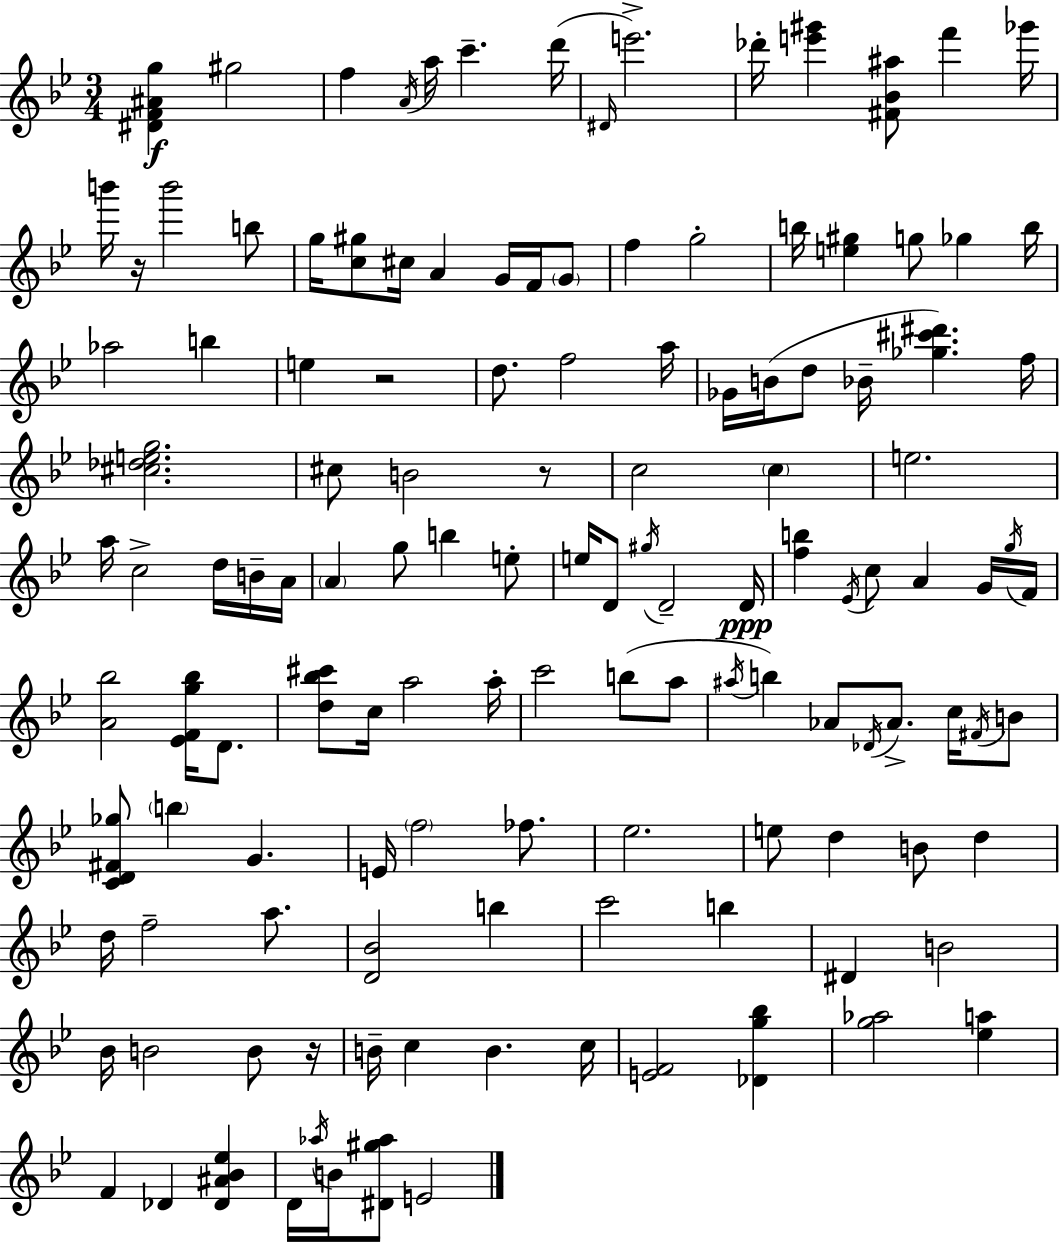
X:1
T:
M:3/4
L:1/8
K:Gm
!f![^DF^Ag]2 ^g4 | f2 {/A/2} a/2 !tenuto!c'3 (d'/2 | {^D/2} !accent!=e'6) | ._d'/2 [=e'^g']2 [^FB^a] =f'2 _g'/2 |
=b'/2 z/2 =b'4 =b | g/2 [c^g] ^c/2 A2 =G/2 F/2 =G | f2 .g4 | =b/2 [=e^g]2 =g _g2 =b/2 |
_a4 =b2 | =e2 z4 | d3/2 f4 a/2 | _G/2 (=B/2 d !tenuto!_B/2 [_g^c'^d']3) f/2 |
[^c_d=eg]6 | ^c =B4 z | c4 c2 | =e6 |
a/2 !accent!c4 d/2 !tenuto!=B/2 A/2 | A2 g =b2 .=e | =e/2 D {/^g/2} !tenuto!D4 !ppp!D/2 | [f=b]2 {/E/2} c A2 G/2 {/g/2} F/2 |
[Ab]4 [EFgb]/2 D3/2 | [db^c'] =c/2 a4 .a/2 | c'4 (=b a | {/^a/2} =b2) _A {/_D/2} !accent!_A3/2 c/2 {/^F/2} =B |
[CD^F_g] =b2 =G3 | =E/2 f4 _f3/2 | e6 | =e d2 =B d2 |
d/2 !tenuto!f4 a3/2 | [DB]4 =b2 | c'4 =b2 | ^D2 =B4 |
B/2 =B4 =B z/2 | !tenuto!=B/2 c2 =B3 c/2 | [=EF]4 [_Dgb]2 | [g_a]4 [e=a]2 |
F2 _D2 [_D^ABe]2 | D/2 {/_a/2} =B/2 [^D^g_a] =E4 |]